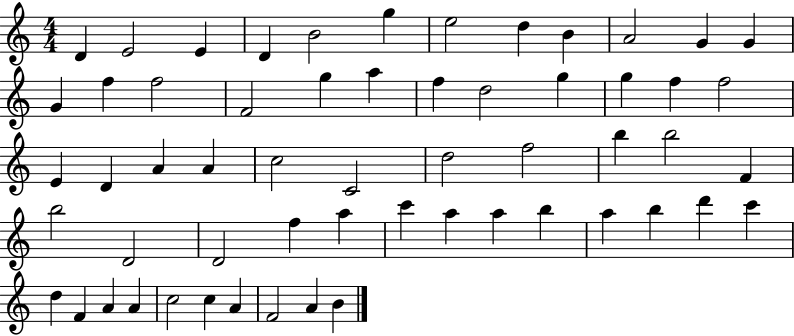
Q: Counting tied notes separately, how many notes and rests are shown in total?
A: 58